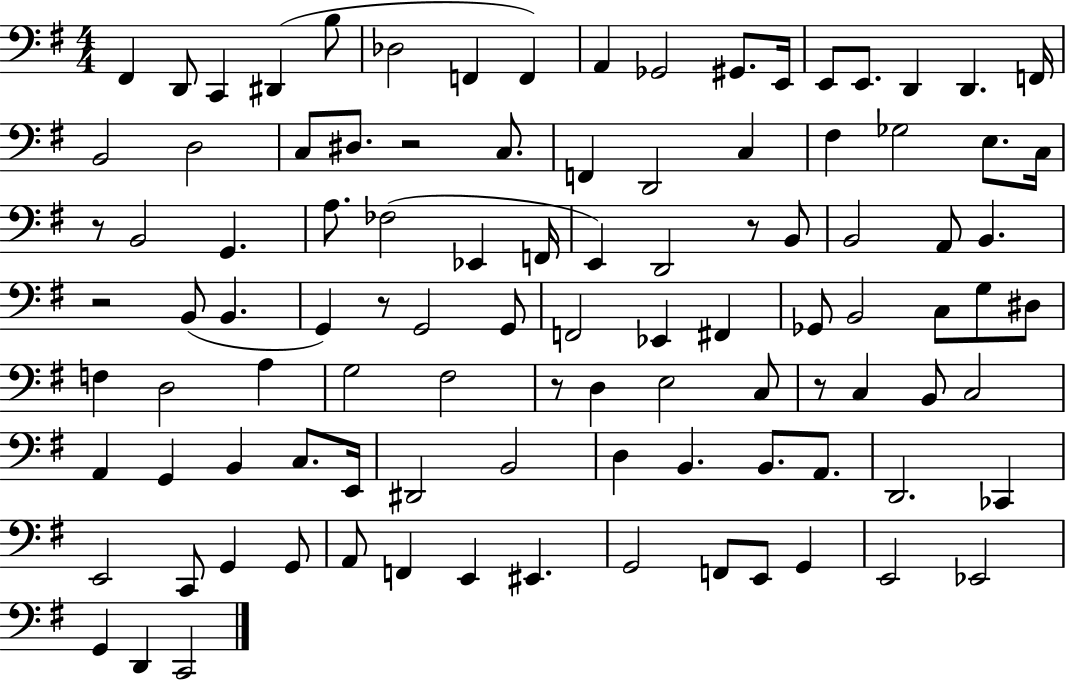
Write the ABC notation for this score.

X:1
T:
M:4/4
L:1/8
K:G clef=bass
F,,2 D,, C,,2 (^D,,2 B, | _D,4 =F,,2 =F,,2) | A,,2 _G,,4 ^G,,3/2 E,,/2 | E,, E,,3/2 D,,2 D,,3 =F,,/2 |
B,,4 D,4 | C, ^D,3/2 z4 C,3/2 | =F,,2 D,,4 C,2 | F,2 _G,4 E,3/2 C,/2 |
z B,,4 G,,3 | A,3/2 (_F,4 _E,,2 =F,,/2 | E,,2) D,,4 z B,, | B,,4 A,, B,,3 |
z4 (B,, B,,3 | G,,2) z G,,4 G,, | =F,,4 _E,,2 ^F,,2 | _G,, B,,4 C, =G, ^D, |
=F,2 D,4 A,2 | G,4 F,4 | z D,2 E,4 C, | z C,2 B,, C,4 |
A,,2 G,,2 B,,2 C,3/2 E,,/2 | ^D,,4 B,,4 | D,2 B,,3 B,,3/2 A,,3/2 | D,,6 _C,,2 |
E,,4 C,, G,,2 G,, | A,, =F,,2 E,,2 ^E,,3 | G,,4 =F,, E,, G,,2 | E,,4 _E,,4 |
G,,2 D,,2 C,,4 |]